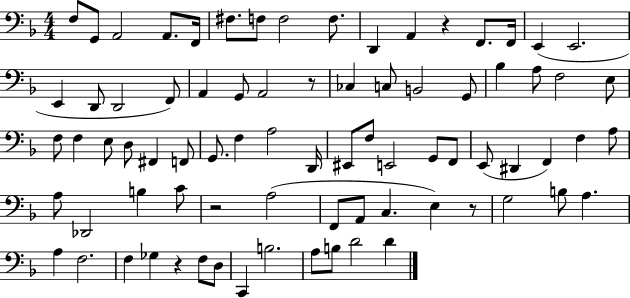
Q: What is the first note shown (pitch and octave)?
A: F3